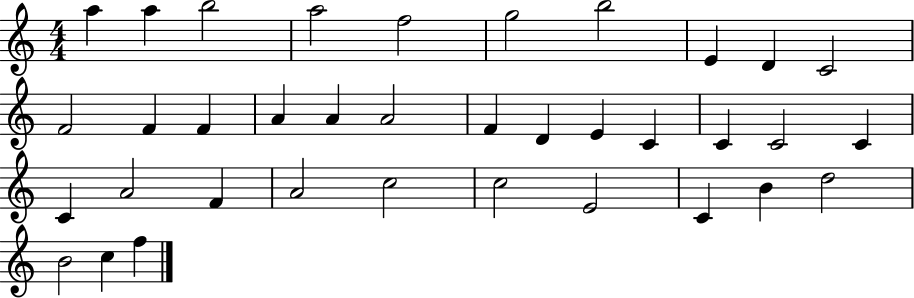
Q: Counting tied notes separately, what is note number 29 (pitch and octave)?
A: C5